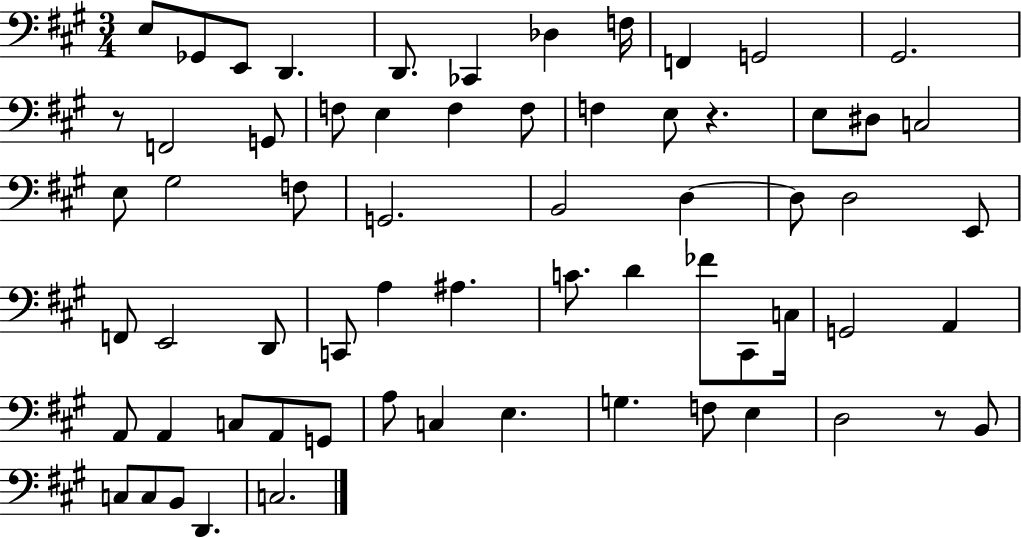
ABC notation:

X:1
T:
M:3/4
L:1/8
K:A clef=bass
E, _G,, E,, D,,3 | D,,3/2 _C,,2 _D,2 =F,/2 | =F,,2 =G,,4 | G,,6 |
z =F,,4 =G,, | =F, E,2 =F,2 =F, | =F,2 E, z3 | E, ^D, =C,4 |
E, G,4 =F, | =G,,6 | B,,4 D,2- | D, D,4 E,, |
=F,, E,,4 D,, | =C,, A,2 ^A,3 | =C3/2 D2 _F ^C,, =C,/2 | =G,,4 A,,2 |
A,, A,,2 =C, A,, =G,, | A, =C,2 E,3 | =G,3 =F, E,2 | D,4 z B,, |
=C, =C, B,, D,,3 | =C,6 |]